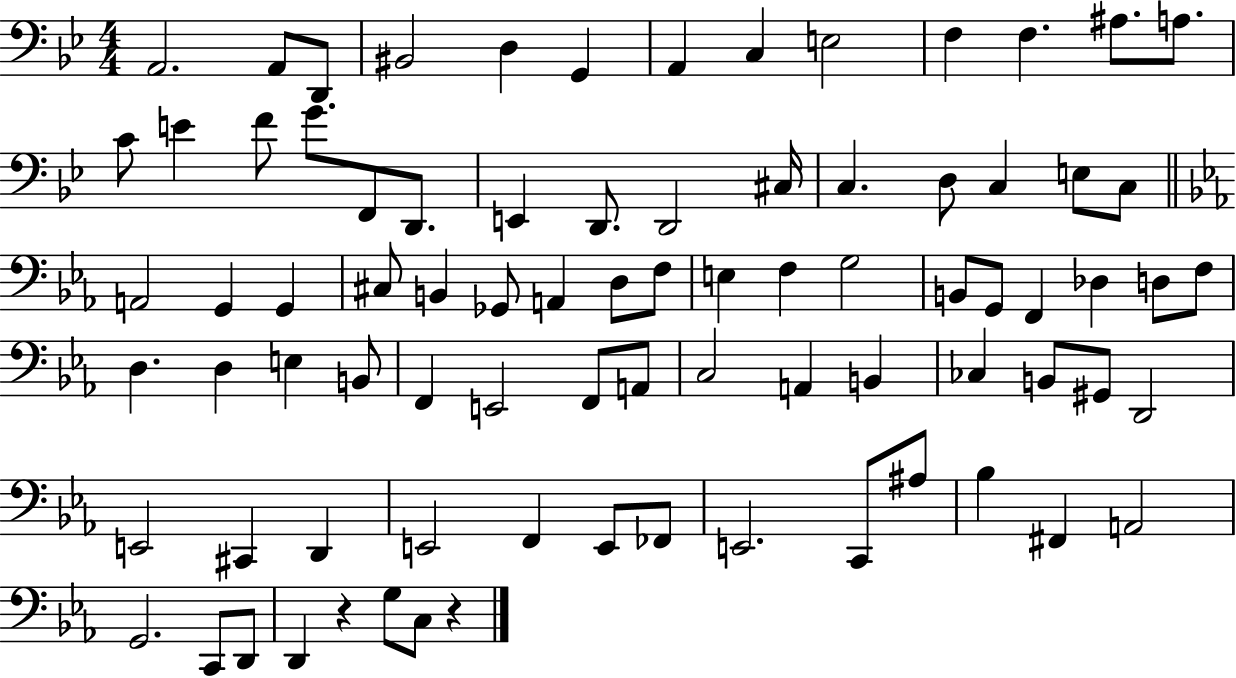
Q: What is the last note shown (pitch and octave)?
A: C3